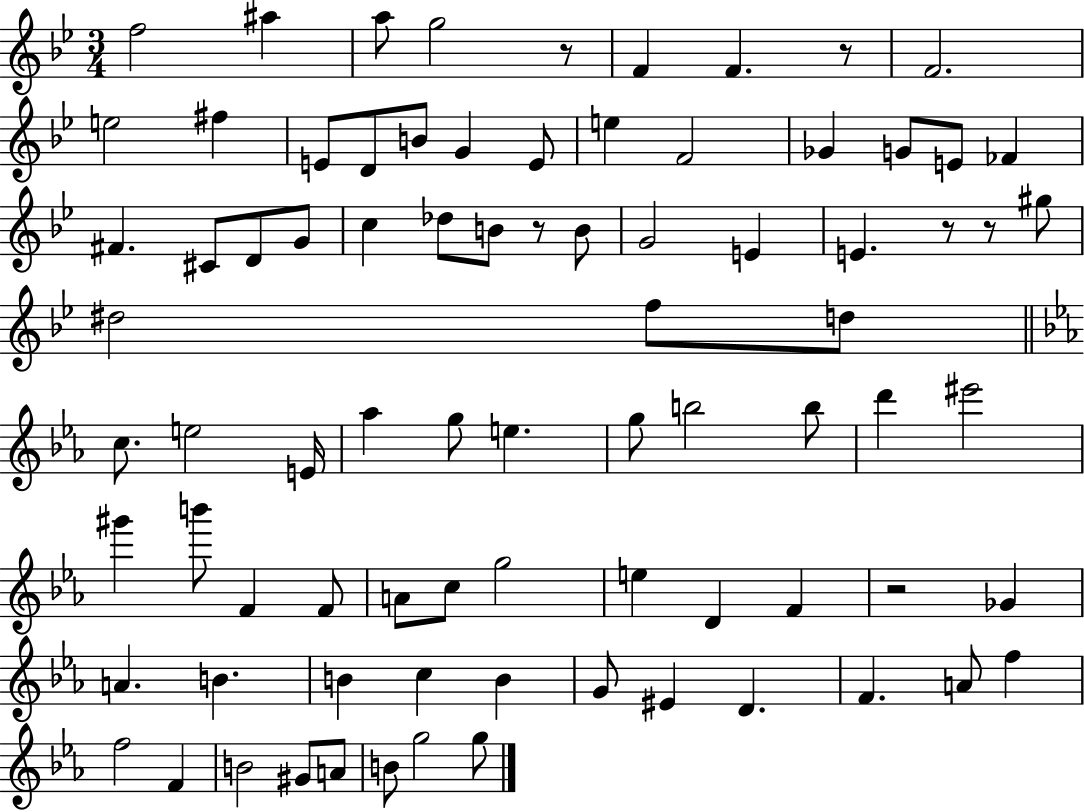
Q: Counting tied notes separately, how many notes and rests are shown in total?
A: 82